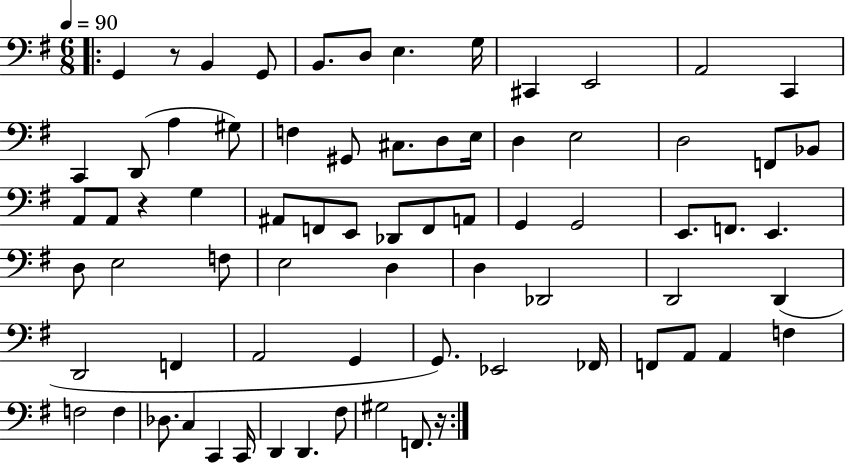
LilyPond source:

{
  \clef bass
  \numericTimeSignature
  \time 6/8
  \key g \major
  \tempo 4 = 90
  \repeat volta 2 { \bar ".|:" g,4 r8 b,4 g,8 | b,8. d8 e4. g16 | cis,4 e,2 | a,2 c,4 | \break c,4 d,8( a4 gis8) | f4 gis,8 cis8. d8 e16 | d4 e2 | d2 f,8 bes,8 | \break a,8 a,8 r4 g4 | ais,8 f,8 e,8 des,8 f,8 a,8 | g,4 g,2 | e,8. f,8. e,4. | \break d8 e2 f8 | e2 d4 | d4 des,2 | d,2 d,4( | \break d,2 f,4 | a,2 g,4 | g,8.) ees,2 fes,16 | f,8 a,8 a,4 f4 | \break f2 f4 | des8. c4 c,4 c,16 | d,4 d,4. fis8 | gis2 f,8. r16 | \break }
}